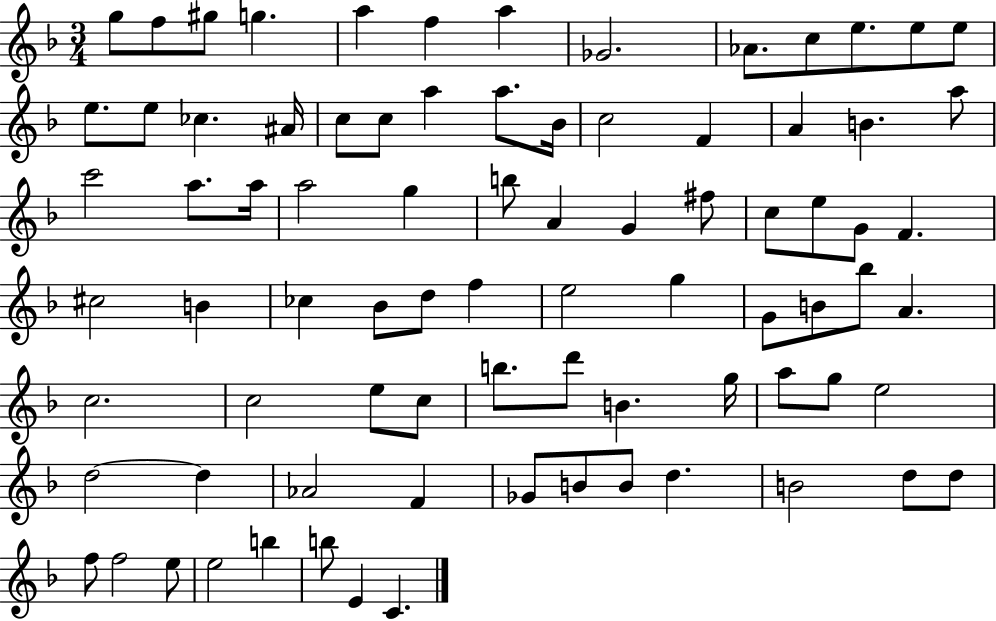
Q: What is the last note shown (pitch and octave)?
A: C4